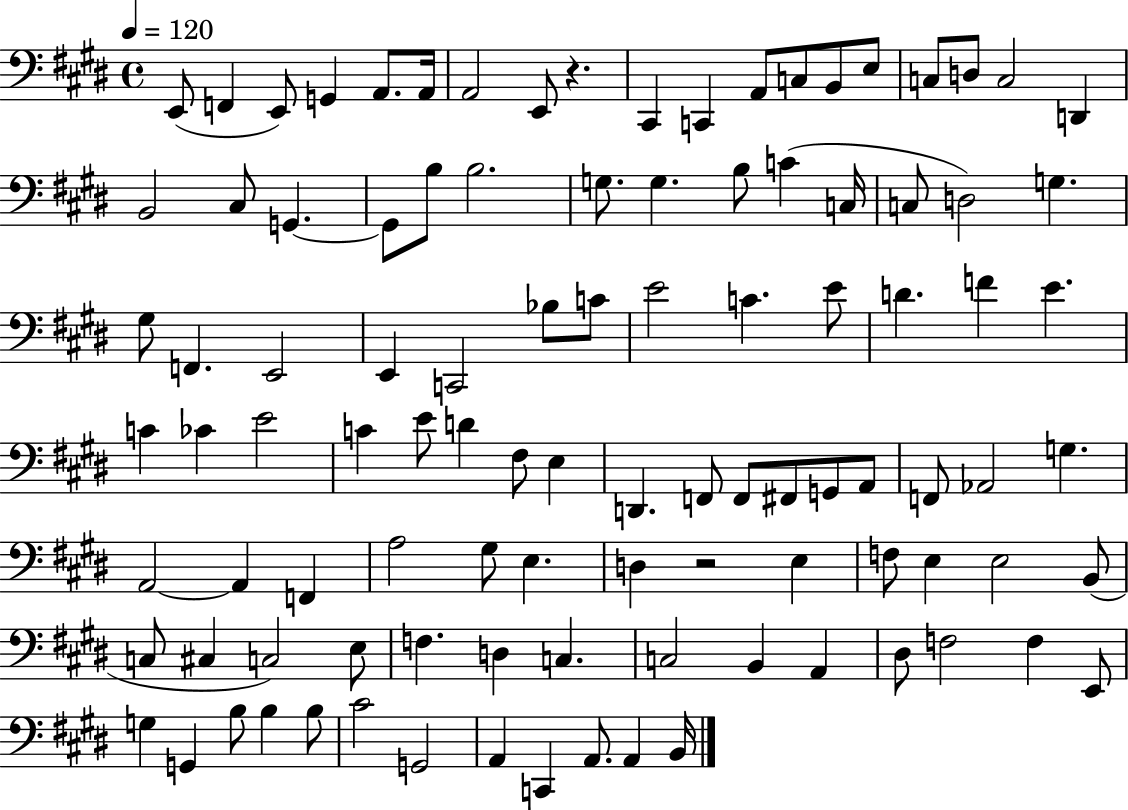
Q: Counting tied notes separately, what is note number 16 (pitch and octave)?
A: D3